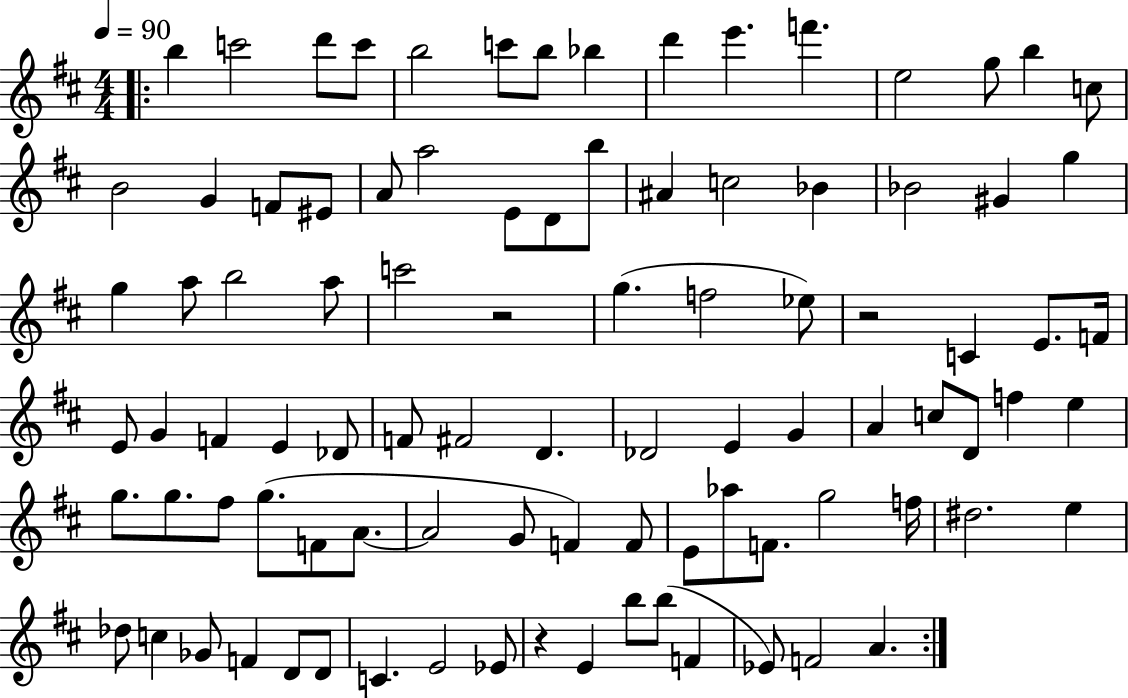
{
  \clef treble
  \numericTimeSignature
  \time 4/4
  \key d \major
  \tempo 4 = 90
  \repeat volta 2 { \bar ".|:" b''4 c'''2 d'''8 c'''8 | b''2 c'''8 b''8 bes''4 | d'''4 e'''4. f'''4. | e''2 g''8 b''4 c''8 | \break b'2 g'4 f'8 eis'8 | a'8 a''2 e'8 d'8 b''8 | ais'4 c''2 bes'4 | bes'2 gis'4 g''4 | \break g''4 a''8 b''2 a''8 | c'''2 r2 | g''4.( f''2 ees''8) | r2 c'4 e'8. f'16 | \break e'8 g'4 f'4 e'4 des'8 | f'8 fis'2 d'4. | des'2 e'4 g'4 | a'4 c''8 d'8 f''4 e''4 | \break g''8. g''8. fis''8 g''8.( f'8 a'8.~ | a'2 g'8 f'4) f'8 | e'8 aes''8 f'8. g''2 f''16 | dis''2. e''4 | \break des''8 c''4 ges'8 f'4 d'8 d'8 | c'4. e'2 ees'8 | r4 e'4 b''8 b''8( f'4 | ees'8) f'2 a'4. | \break }
}